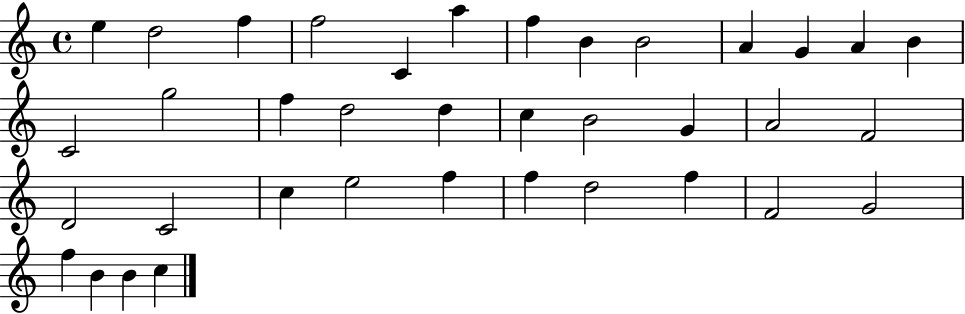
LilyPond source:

{
  \clef treble
  \time 4/4
  \defaultTimeSignature
  \key c \major
  e''4 d''2 f''4 | f''2 c'4 a''4 | f''4 b'4 b'2 | a'4 g'4 a'4 b'4 | \break c'2 g''2 | f''4 d''2 d''4 | c''4 b'2 g'4 | a'2 f'2 | \break d'2 c'2 | c''4 e''2 f''4 | f''4 d''2 f''4 | f'2 g'2 | \break f''4 b'4 b'4 c''4 | \bar "|."
}